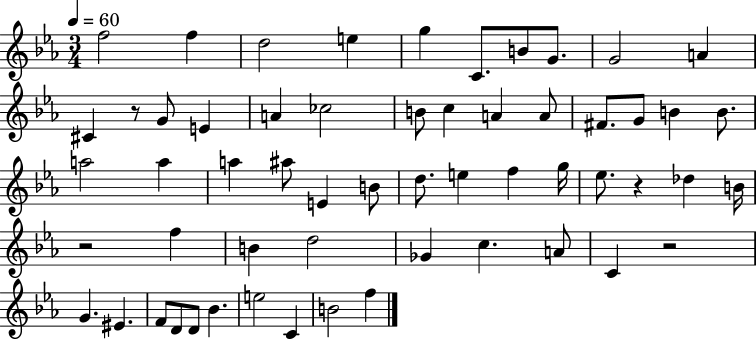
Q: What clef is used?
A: treble